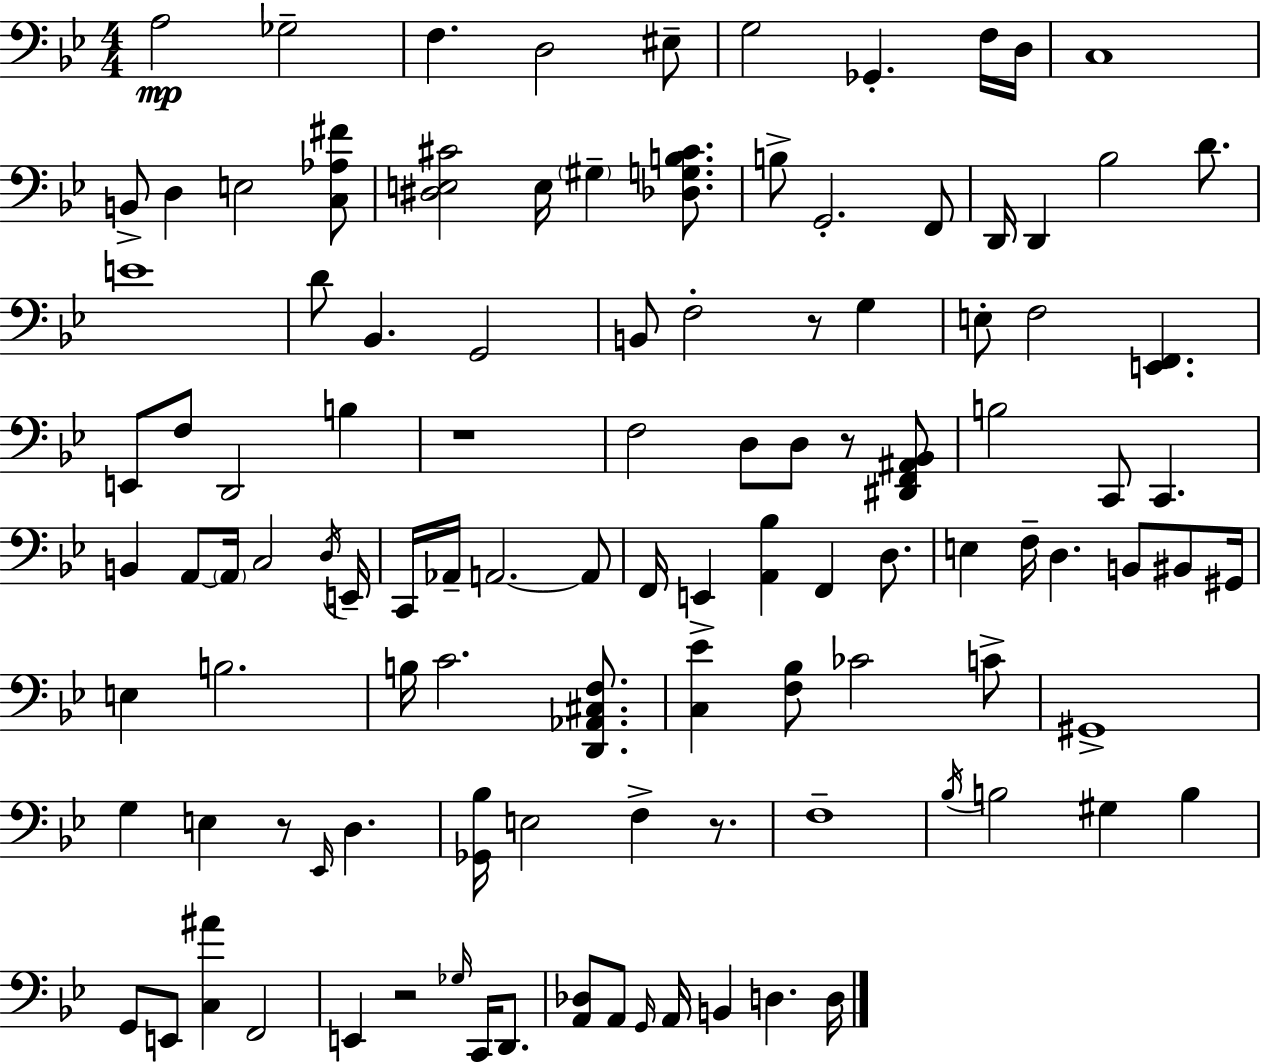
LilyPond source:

{
  \clef bass
  \numericTimeSignature
  \time 4/4
  \key bes \major
  a2\mp ges2-- | f4. d2 eis8-- | g2 ges,4.-. f16 d16 | c1 | \break b,8-> d4 e2 <c aes fis'>8 | <dis e cis'>2 e16 \parenthesize gis4-- <des g b cis'>8. | b8-> g,2.-. f,8 | d,16 d,4 bes2 d'8. | \break e'1 | d'8 bes,4. g,2 | b,8 f2-. r8 g4 | e8-. f2 <e, f,>4. | \break e,8 f8 d,2 b4 | r1 | f2 d8 d8 r8 <dis, f, ais, bes,>8 | b2 c,8 c,4. | \break b,4 a,8~ \parenthesize a,16 c2 \acciaccatura { d16 } e,16-- | c,16 aes,16-- a,2.~ a,8 | f,16 e,4-> <a, bes>4 f,4 d8. | e4 f16-- d4. b,8 bis,8 gis,16 | \break e4 b2. | b16 c'2. <d, aes, cis f>8. | <c ees'>4 <f bes>8 ces'2 c'8-> | gis,1-> | \break g4 e4 r8 \grace { ees,16 } d4. | <ges, bes>16 e2 f4-> r8. | f1-- | \acciaccatura { bes16 } b2 gis4 b4 | \break g,8 e,8 <c ais'>4 f,2 | e,4 r2 \grace { ges16 } c,16 d,8. | <a, des>8 a,8 \grace { g,16 } a,16 b,4 d4. d16 | \bar "|."
}